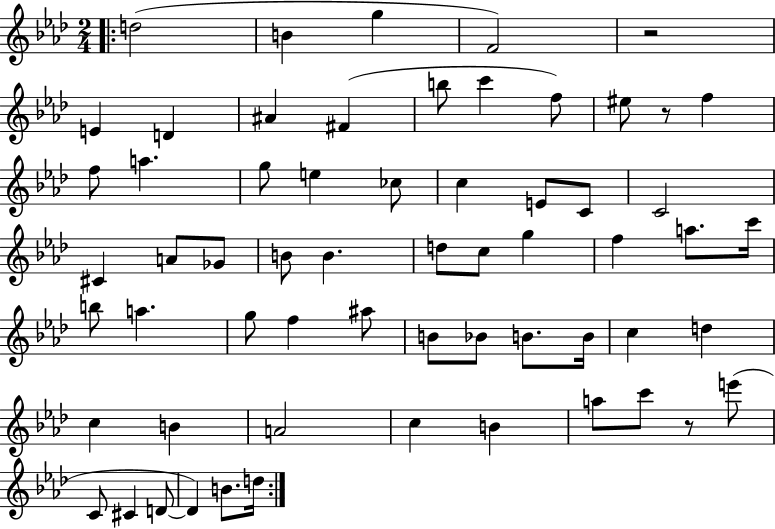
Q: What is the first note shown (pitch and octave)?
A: D5